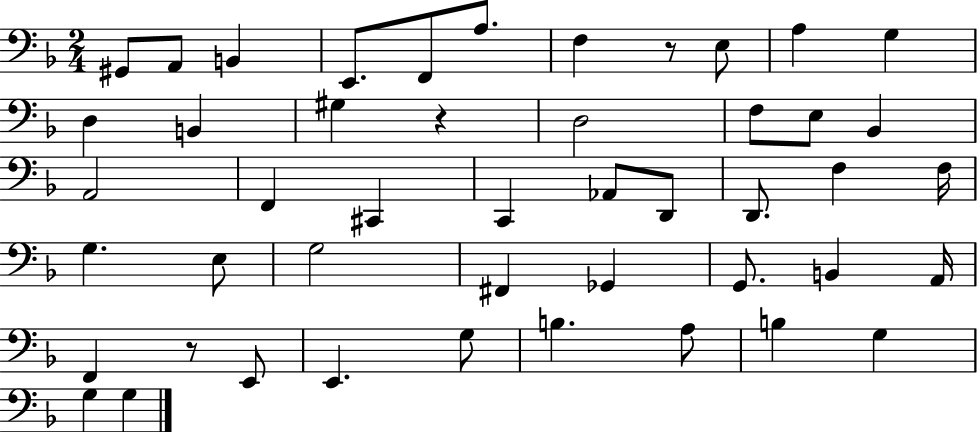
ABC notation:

X:1
T:
M:2/4
L:1/8
K:F clef=bass
^G,, A,, =B,,2 | E,,3/2 F,, A,3/2 | F,2 z E, | A,2 G,2 |
D,2 =B,,2 | ^G,2 z2 | D,4 | F, E, B,,2 |
A,,4 | F,,2 ^C,,2 | C,,2 _A,, D,, | D,,3/2 F,2 F,/2 |
G,3 E, | G,4 | ^F,,2 _G,,2 | G,,3/2 =B,,2 A,,/2 |
F,,2 z E,, | E,,3 G, | =B,3 A, | =B,2 G,2 |
G,2 G,2 |]